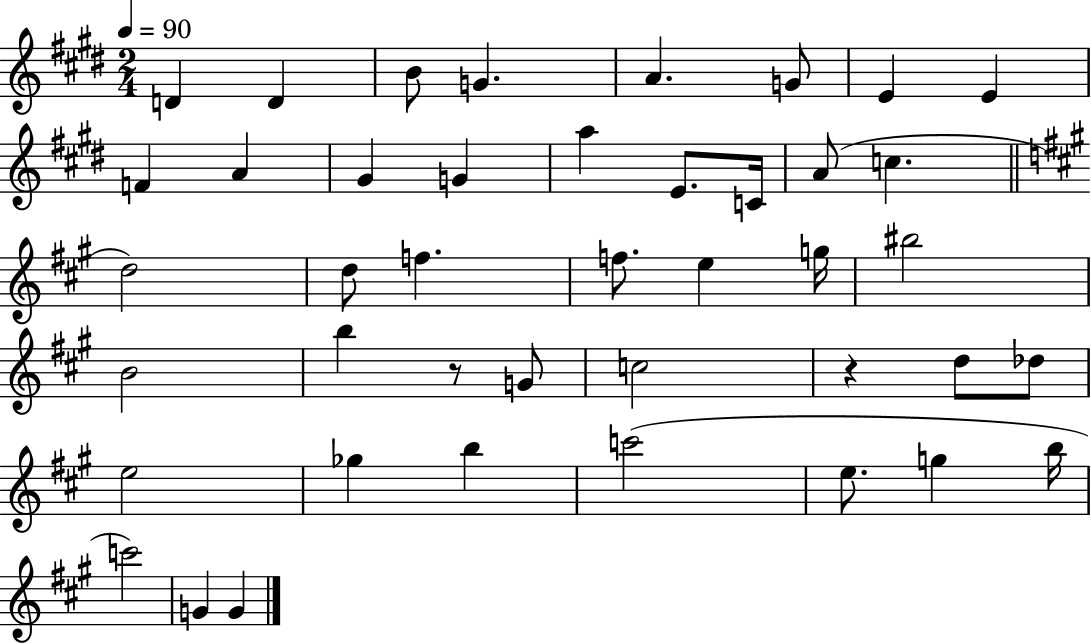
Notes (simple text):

D4/q D4/q B4/e G4/q. A4/q. G4/e E4/q E4/q F4/q A4/q G#4/q G4/q A5/q E4/e. C4/s A4/e C5/q. D5/h D5/e F5/q. F5/e. E5/q G5/s B#5/h B4/h B5/q R/e G4/e C5/h R/q D5/e Db5/e E5/h Gb5/q B5/q C6/h E5/e. G5/q B5/s C6/h G4/q G4/q